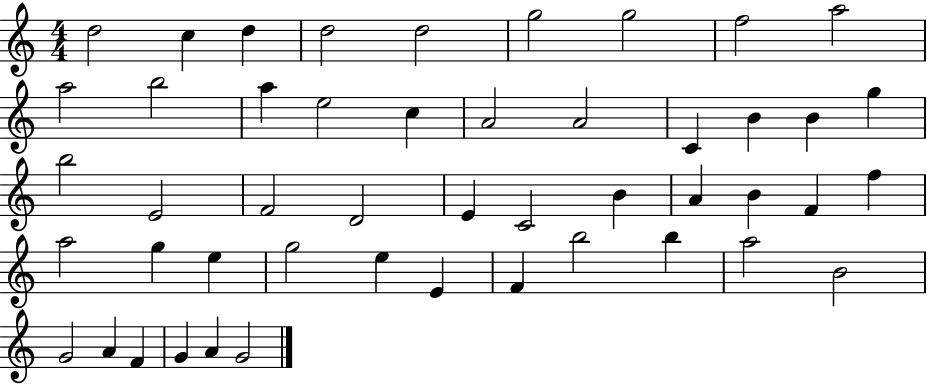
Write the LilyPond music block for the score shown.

{
  \clef treble
  \numericTimeSignature
  \time 4/4
  \key c \major
  d''2 c''4 d''4 | d''2 d''2 | g''2 g''2 | f''2 a''2 | \break a''2 b''2 | a''4 e''2 c''4 | a'2 a'2 | c'4 b'4 b'4 g''4 | \break b''2 e'2 | f'2 d'2 | e'4 c'2 b'4 | a'4 b'4 f'4 f''4 | \break a''2 g''4 e''4 | g''2 e''4 e'4 | f'4 b''2 b''4 | a''2 b'2 | \break g'2 a'4 f'4 | g'4 a'4 g'2 | \bar "|."
}